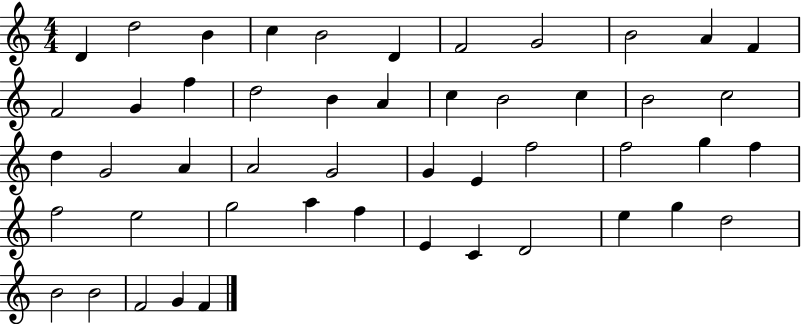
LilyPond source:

{
  \clef treble
  \numericTimeSignature
  \time 4/4
  \key c \major
  d'4 d''2 b'4 | c''4 b'2 d'4 | f'2 g'2 | b'2 a'4 f'4 | \break f'2 g'4 f''4 | d''2 b'4 a'4 | c''4 b'2 c''4 | b'2 c''2 | \break d''4 g'2 a'4 | a'2 g'2 | g'4 e'4 f''2 | f''2 g''4 f''4 | \break f''2 e''2 | g''2 a''4 f''4 | e'4 c'4 d'2 | e''4 g''4 d''2 | \break b'2 b'2 | f'2 g'4 f'4 | \bar "|."
}